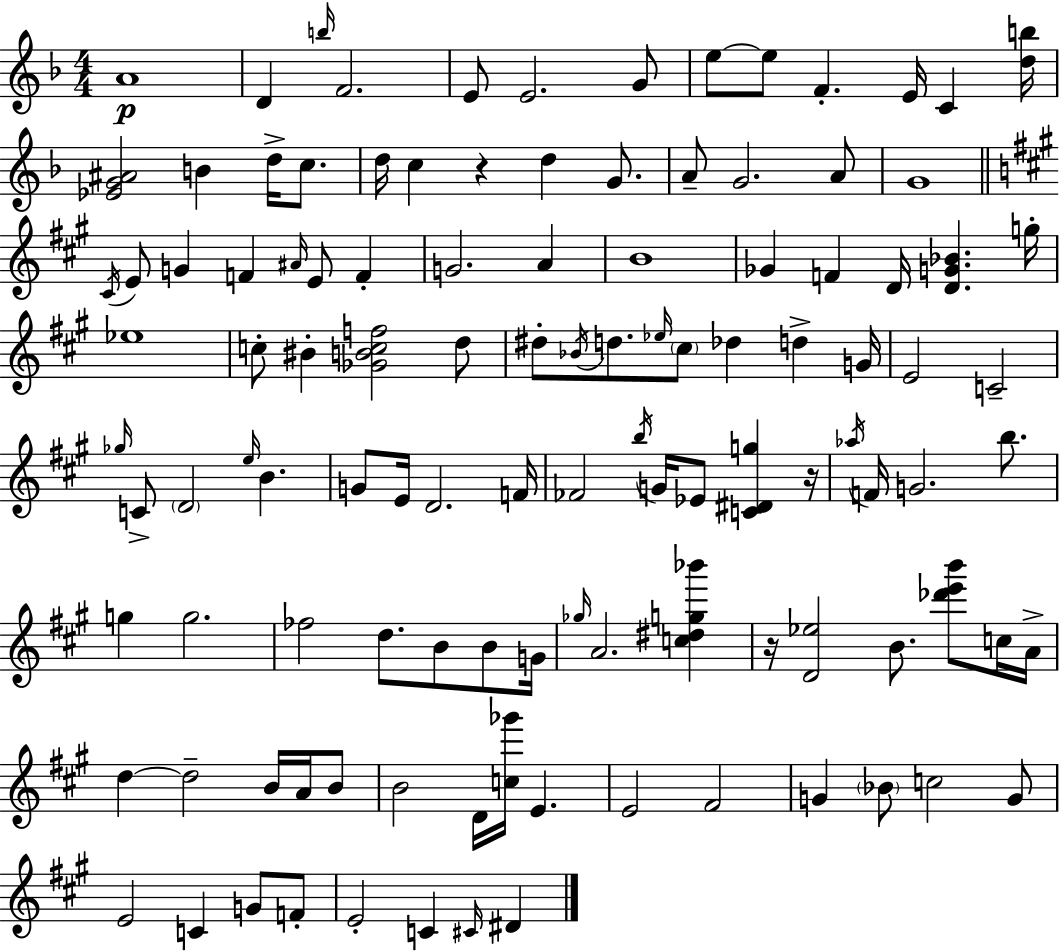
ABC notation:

X:1
T:
M:4/4
L:1/8
K:F
!p!A8 | D2 {=b/2} F6 | E E6 G | e- e .F3 E/2 C2 [d=b]/2 |
[_EG^A]4 =B2 !accent!d/2 c3/2 | d/2 c2 z2 d2 G3/2 | !tenuto!A G6 A | G8 ||
K:A
{/C/2} E =G2 =F2 {^A/2} E .=F2 | =G6 A2 | B8 | _G2 =F2 D/2 [D=G_B]3 .=g/2 |
_e8 | .=c .^B2 [_G=B=c=f]4 d | .^d {/_B/2} =d3/2 {_e/2} c _d2 !accent!=d2 =G/2 | E4 !tenuto!=C4 |
{_g/2} !accent!=C D4 {e/2} B3 | =G E/2 D6 =F/2 | _F4 {/b/2} =G/2 _E [=C^D=g]2 z/2 | {/_a/2} =F/2 =G6 b3/2 |
=g2 =g6 | _f4 d3/2 B B =G/2 | {_g/2} A6 [=c^d=g_b']2 | z/2 [D_e]4 B3/2 [_d'=e'b'] =c/2 !accent!A/2 |
d2- !tenuto!d4 B/2 A/2 B | B4 D/2 [=c_g']/2 E3 | E4 F4 | =G2 _B =c4 =G |
E4 =C2 =G .=F | .E4 =C2 {^C/2} ^D2 |]